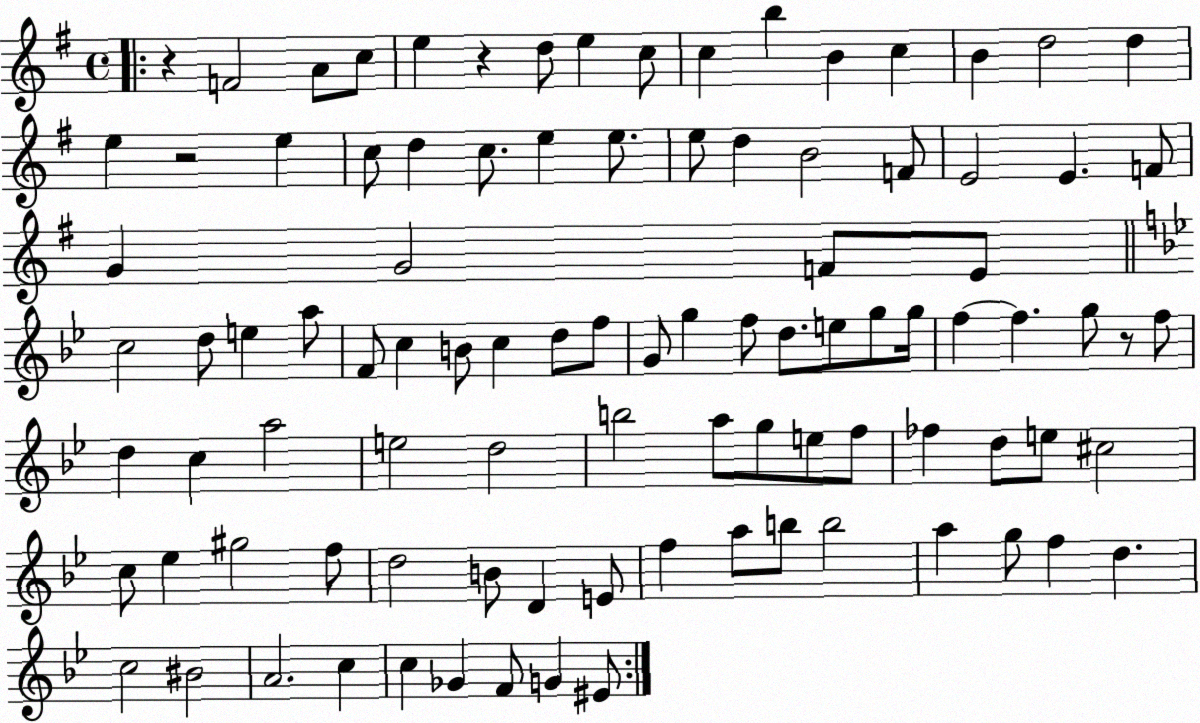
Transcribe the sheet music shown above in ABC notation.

X:1
T:
M:C
L:1/8
K:G
|: z2 =F4 A c | e2 z2 d e2 c | c2 b2 B2 c2 | B2 d4 d2 |
e2 z4 e2 | c d2 c3/2 e2 e3/2 | e d2 B4 =F | E4 E3 =F |
G2 G4 =F E ||
K:Bb
c4 d =e2 a | F c2 =B c2 d f | G g2 f d3/2 =e g g/2 | f2- f3 g z f |
d2 c2 a4 | =e4 d4 | =b4 a g =e f | _f2 d =e ^c4 |
c e2 ^g4 f | d4 =B D2 =E | f2 a =b =b4 | a2 g f2 d3 |
c4 ^B4 | A6 c2 | c2 _G2 F =G2 ^E :|